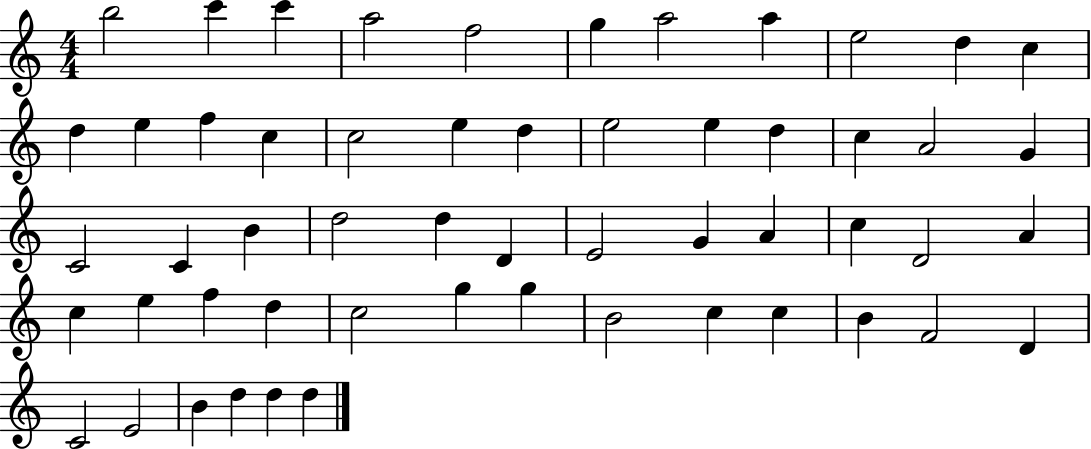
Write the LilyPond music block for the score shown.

{
  \clef treble
  \numericTimeSignature
  \time 4/4
  \key c \major
  b''2 c'''4 c'''4 | a''2 f''2 | g''4 a''2 a''4 | e''2 d''4 c''4 | \break d''4 e''4 f''4 c''4 | c''2 e''4 d''4 | e''2 e''4 d''4 | c''4 a'2 g'4 | \break c'2 c'4 b'4 | d''2 d''4 d'4 | e'2 g'4 a'4 | c''4 d'2 a'4 | \break c''4 e''4 f''4 d''4 | c''2 g''4 g''4 | b'2 c''4 c''4 | b'4 f'2 d'4 | \break c'2 e'2 | b'4 d''4 d''4 d''4 | \bar "|."
}